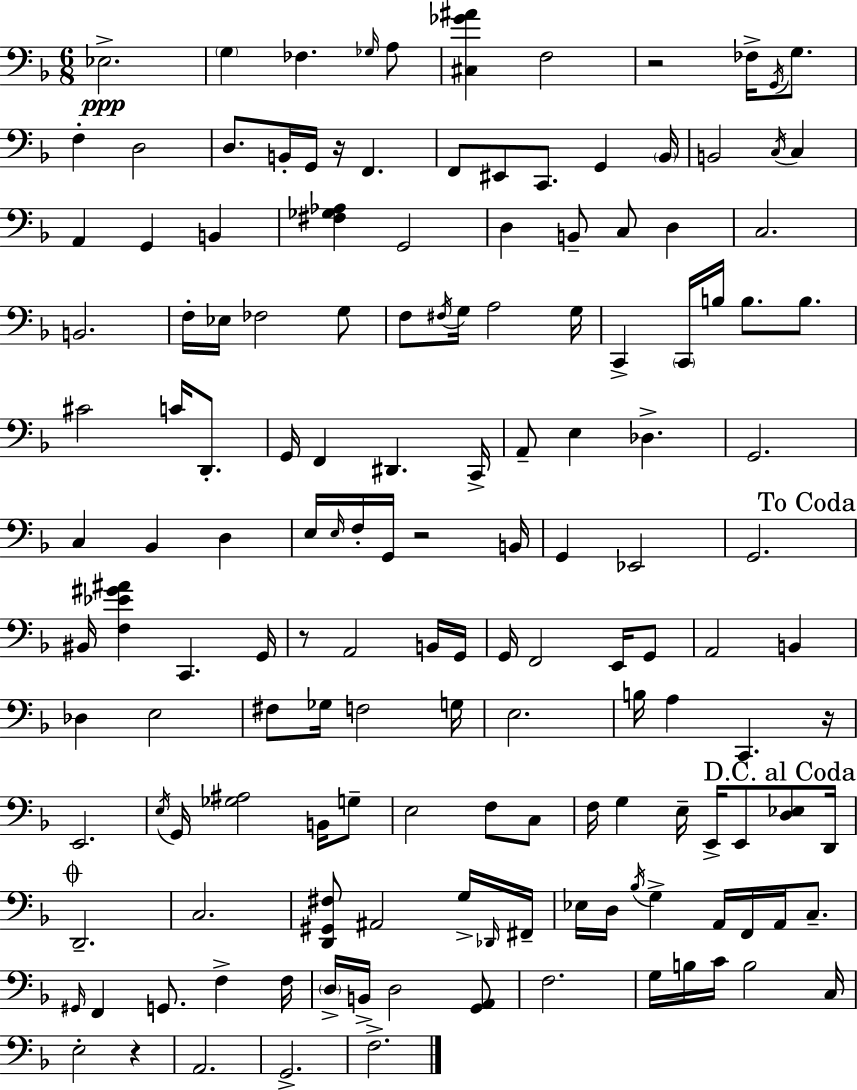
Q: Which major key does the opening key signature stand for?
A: F major